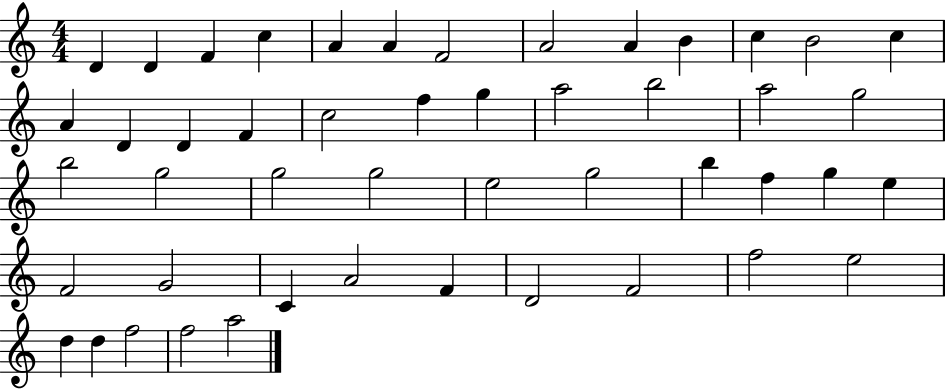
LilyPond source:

{
  \clef treble
  \numericTimeSignature
  \time 4/4
  \key c \major
  d'4 d'4 f'4 c''4 | a'4 a'4 f'2 | a'2 a'4 b'4 | c''4 b'2 c''4 | \break a'4 d'4 d'4 f'4 | c''2 f''4 g''4 | a''2 b''2 | a''2 g''2 | \break b''2 g''2 | g''2 g''2 | e''2 g''2 | b''4 f''4 g''4 e''4 | \break f'2 g'2 | c'4 a'2 f'4 | d'2 f'2 | f''2 e''2 | \break d''4 d''4 f''2 | f''2 a''2 | \bar "|."
}